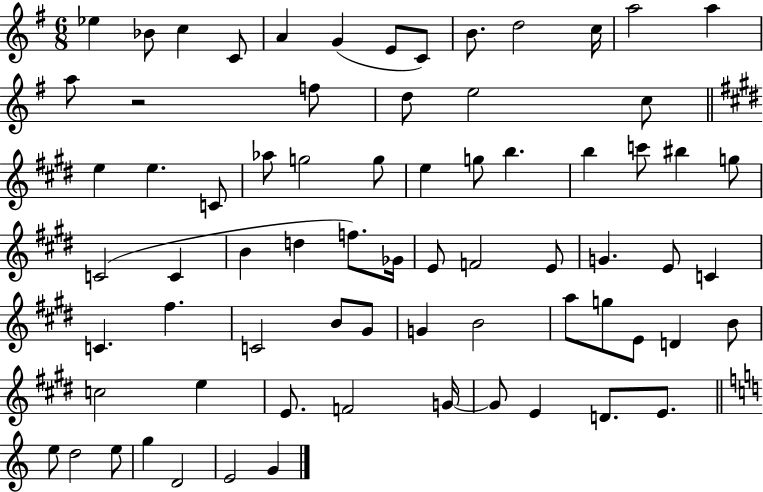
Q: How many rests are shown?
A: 1